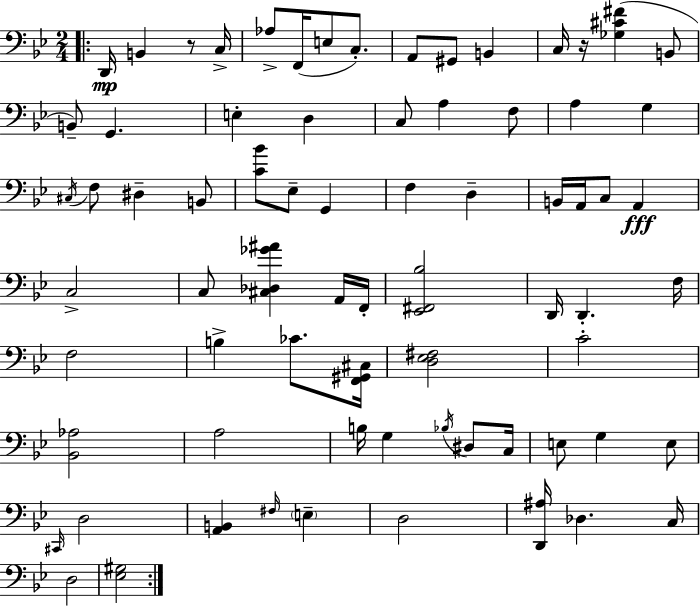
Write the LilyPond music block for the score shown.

{
  \clef bass
  \numericTimeSignature
  \time 2/4
  \key bes \major
  \repeat volta 2 { \bar ".|:" d,16\mp b,4 r8 c16-> | aes8-> f,16( e8 c8.-.) | a,8 gis,8 b,4 | c16 r16 <ges cis' fis'>4( b,8 | \break b,8--) g,4. | e4-. d4 | c8 a4 f8 | a4 g4 | \break \acciaccatura { cis16 } f8 dis4-- b,8 | <c' bes'>8 ees8-- g,4 | f4 d4-- | b,16 a,16 c8 a,4\fff | \break c2-> | c8 <cis des ges' ais'>4 a,16 f,16-. | <ees, fis, bes>2 | d,16 d,4.-. f16 | \break f2 | b4-> ces'8. <f, gis, cis>16 | <d ees fis>2 | c'2-. | \break <bes, aes>2 | a2 | b16 g4 \acciaccatura { bes16 } dis8 c16 | e8 g4 e8 | \break \grace { cis,16 } d2 | <a, b,>4 \grace { fis16 } \parenthesize e4-- | d2 | <d, ais>16 des4. c16 | \break d2 | <ees gis>2 | }
}